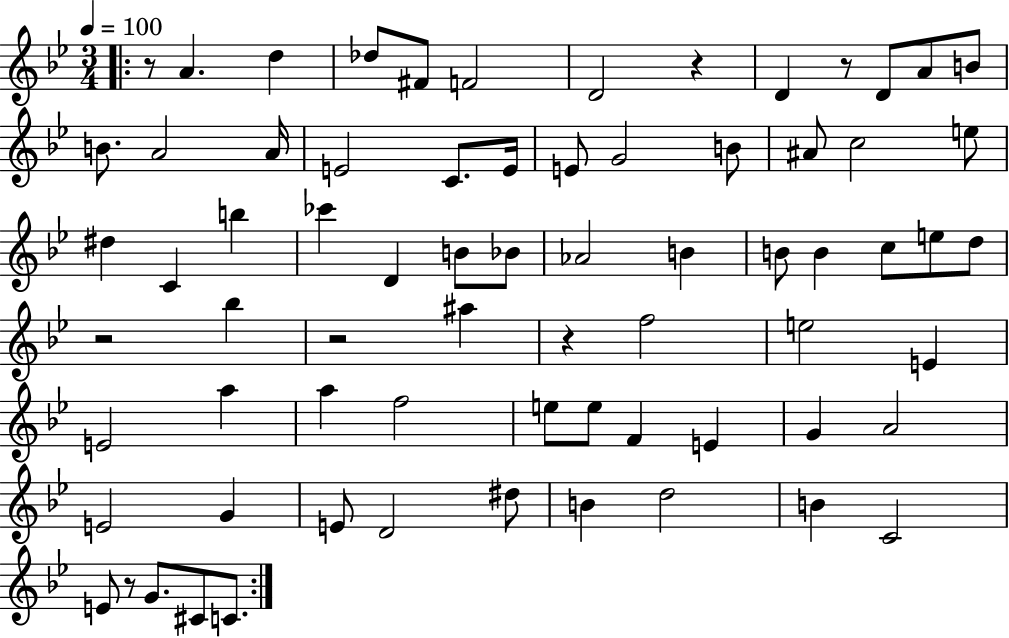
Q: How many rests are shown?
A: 7